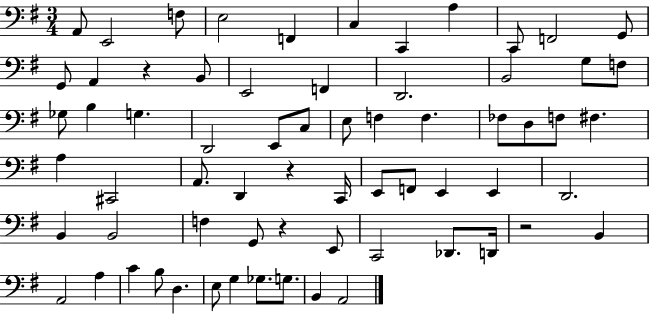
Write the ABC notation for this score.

X:1
T:
M:3/4
L:1/8
K:G clef=bass
A,, E,,4 =F, | E,4 =F,,2 | C,2 C,,2 A,2 | C,, =F,,4 G,, |
G,, A,,2 z2 B,, | E,,4 =F,,2 | D,,6 | B,,4 G, =F, |
_G, B,2 =G,3 | D,,4 E,, C, | E, =F,2 =F,3 | _F, D, =F, ^F,3 |
A,2 ^C,,4 | A,,3/2 D,,2 z2 C,,/2 | E,, =F,, E,,2 E,,2 | D,,6 |
B,,2 B,,4 | =F,2 G,, z2 E,, | C,,4 _D,,3/2 =D,,/2 | z4 B,,2 |
A,,4 A,2 | C2 B, D,3 | E, G,2 _G,3/2 =G,3/2 | B,,2 A,,4 |]